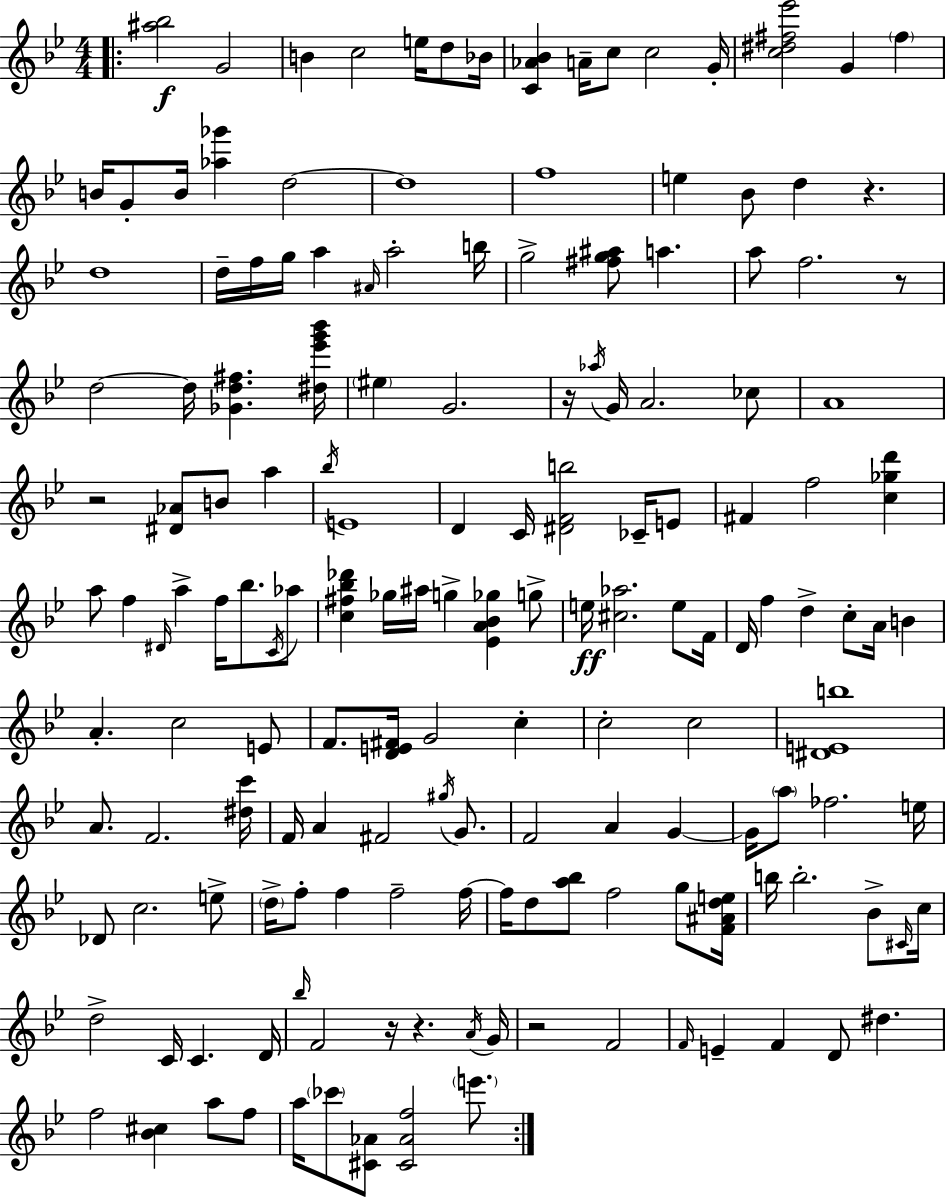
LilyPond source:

{
  \clef treble
  \numericTimeSignature
  \time 4/4
  \key g \minor
  \repeat volta 2 { \bar ".|:" <ais'' bes''>2\f g'2 | b'4 c''2 e''16 d''8 bes'16 | <c' aes' bes'>4 a'16-- c''8 c''2 g'16-. | <c'' dis'' fis'' ees'''>2 g'4 \parenthesize fis''4 | \break b'16 g'8-. b'16 <aes'' ges'''>4 d''2~ | d''1 | f''1 | e''4 bes'8 d''4 r4. | \break d''1 | d''16-- f''16 g''16 a''4 \grace { ais'16 } a''2-. b''16 | g''2-> <fis'' g'' ais''>8 a''4. | a''8 f''2. r8 | \break d''2~ d''16 <ges' d'' fis''>4. <dis'' ees''' g''' bes'''>16 | \parenthesize eis''4 g'2. | r16 \acciaccatura { aes''16 } g'16 a'2. ces''8 | a'1 | \break r2 <dis' aes'>8 b'8 a''4 | \acciaccatura { bes''16 } e'1 | d'4 c'16 <dis' f' b''>2 ces'16-- e'8 | fis'4 f''2 <c'' ges'' d'''>4 | \break a''8 f''4 \grace { dis'16 } a''4-> f''16 bes''8. \acciaccatura { c'16 } aes''8 | <c'' fis'' bes'' des'''>4 ges''16 ais''16 g''4-> <ees' a' bes' ges''>4 g''8-> | e''16\ff <cis'' aes''>2. e''8 f'16 | d'16 f''4 d''4-> c''8-. a'16 b'4 | \break a'4.-. c''2 e'8 | f'8. <d' e' fis'>16 g'2 c''4-. | c''2-. c''2 | <dis' e' b''>1 | \break a'8. f'2. <dis'' c'''>16 | f'16 a'4 fis'2 \acciaccatura { gis''16 } g'8. | f'2 a'4 g'4~ | g'16 \parenthesize a''8 fes''2. e''16 | \break des'8 c''2. e''8-> | \parenthesize d''16-> f''8-. f''4 f''2-- f''16~ | f''16 d''8 <a'' bes''>8 f''2 g''8 <f' ais' d'' e''>16 | b''16 b''2.-. bes'8-> \grace { cis'16 } c''16 | \break d''2-> c'16 c'4. d'16 | \grace { bes''16 } f'2 r16 r4. \acciaccatura { a'16 } g'16 | r2 f'2 | \grace { f'16 } e'4-- f'4 d'8 dis''4. | \break f''2 <bes' cis''>4 a''8 f''8 | a''16 \parenthesize ces'''8 <cis' aes'>8 <cis' aes' f''>2 \parenthesize e'''8. | }
}